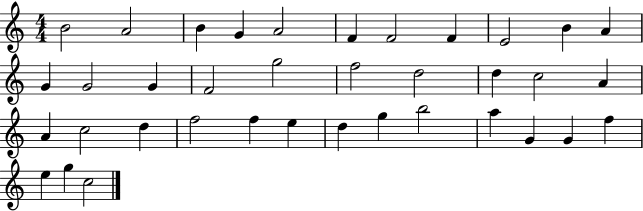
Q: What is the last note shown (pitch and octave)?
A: C5